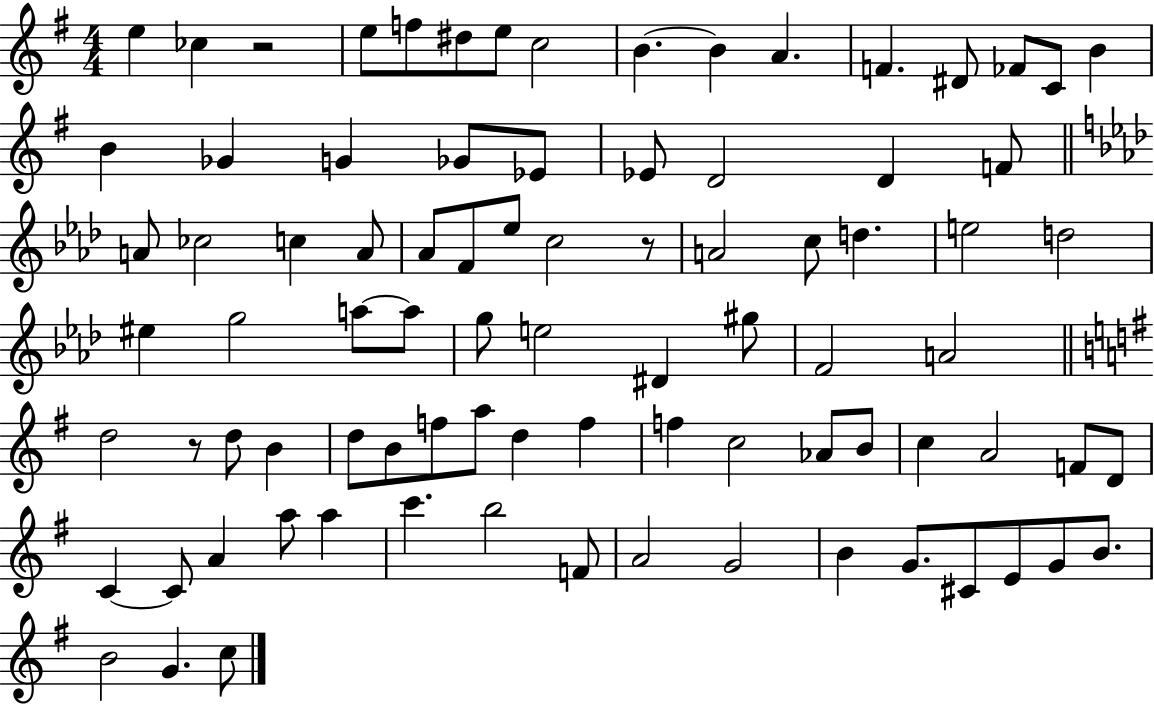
E5/q Cb5/q R/h E5/e F5/e D#5/e E5/e C5/h B4/q. B4/q A4/q. F4/q. D#4/e Fb4/e C4/e B4/q B4/q Gb4/q G4/q Gb4/e Eb4/e Eb4/e D4/h D4/q F4/e A4/e Cb5/h C5/q A4/e Ab4/e F4/e Eb5/e C5/h R/e A4/h C5/e D5/q. E5/h D5/h E#5/q G5/h A5/e A5/e G5/e E5/h D#4/q G#5/e F4/h A4/h D5/h R/e D5/e B4/q D5/e B4/e F5/e A5/e D5/q F5/q F5/q C5/h Ab4/e B4/e C5/q A4/h F4/e D4/e C4/q C4/e A4/q A5/e A5/q C6/q. B5/h F4/e A4/h G4/h B4/q G4/e. C#4/e E4/e G4/e B4/e. B4/h G4/q. C5/e